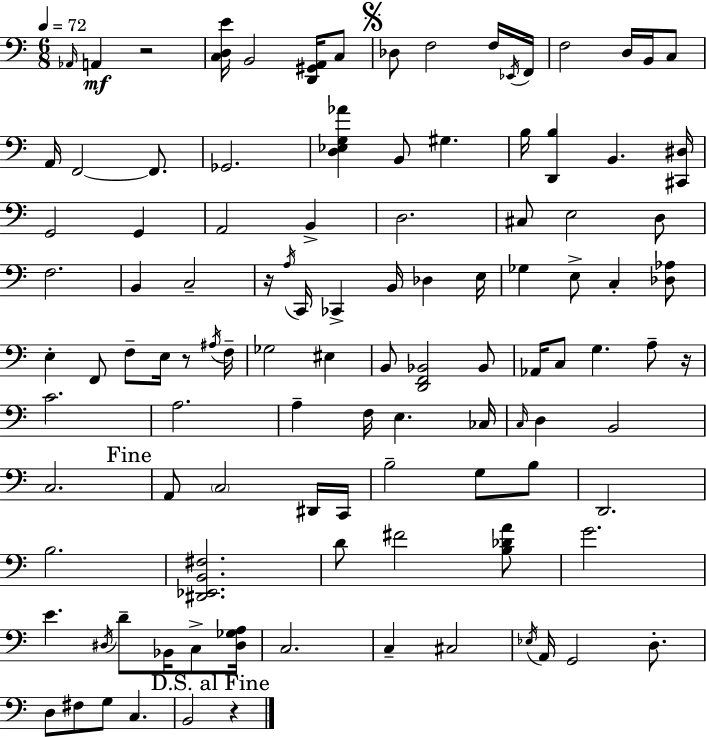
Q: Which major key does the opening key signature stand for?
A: C major